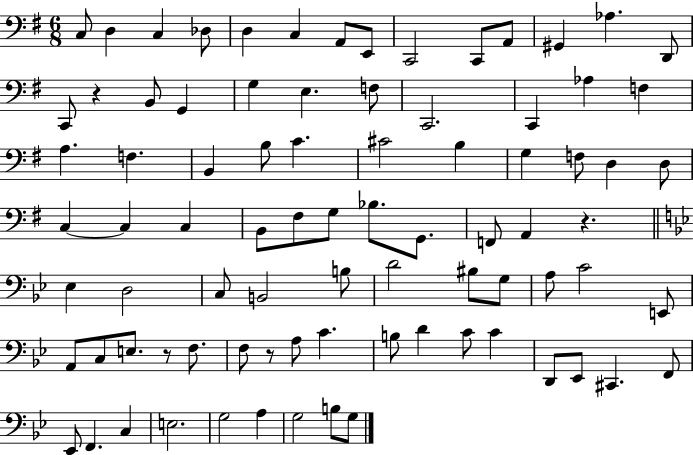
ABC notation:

X:1
T:
M:6/8
L:1/8
K:G clef=bass
C, D,2 C,2 _D, | D,2 C,2 A,, E,, | C,,4 C,, A,, | ^G,,2 _A,3 D,, |
C,, z2 B,, G,,2 | G,2 E,3 =F, | C,,6 | C,,2 _A,2 =F,2 |
A,3 =F,3 | B,,2 B, C3 | ^C4 B,2 | G,2 =F, D,2 D, |
C,2- C,2 C,2 | B,, F, G, _B,3/2 G,,3/2 | =F,, A,,2 z3 ||
K:Gm clef=bass
E,2 D,4 | C, =B,,4 =B, | D4 ^B, G, | A, C4 =E,, |
A,, C, =E,3/2 z F,3/2 | F, z A, C3 | =B, D2 C C2 | D,, E,, ^C,,3 F,, |
E,, F,,3 C,2 | =E,6 | G,4 A,2 | G,4 =B, G, |]